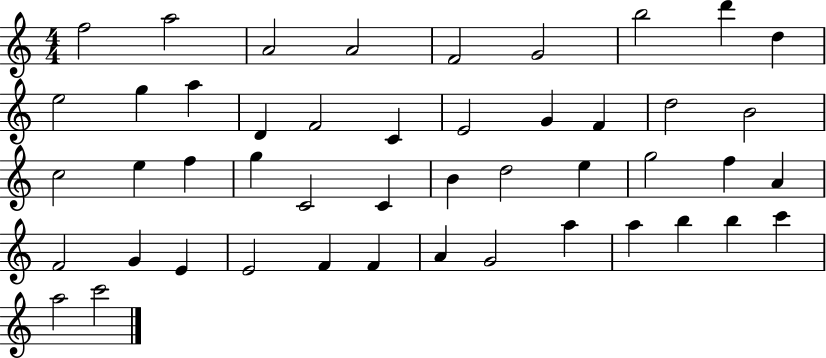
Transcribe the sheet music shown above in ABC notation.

X:1
T:
M:4/4
L:1/8
K:C
f4 a4 | A4 A4 | F4 G4 | b4 d'2 d2 |
e4 g2 a2 | D2 F4 C2 | E4 G2 F2 | d4 B4 |
c4 e2 f2 | g2 C4 C2 | B2 d4 e2 | g4 f2 A2 |
F4 G2 E2 | E4 F2 F2 | A2 G4 a2 | a2 b2 b2 c'2 |
a4 c'4 |]